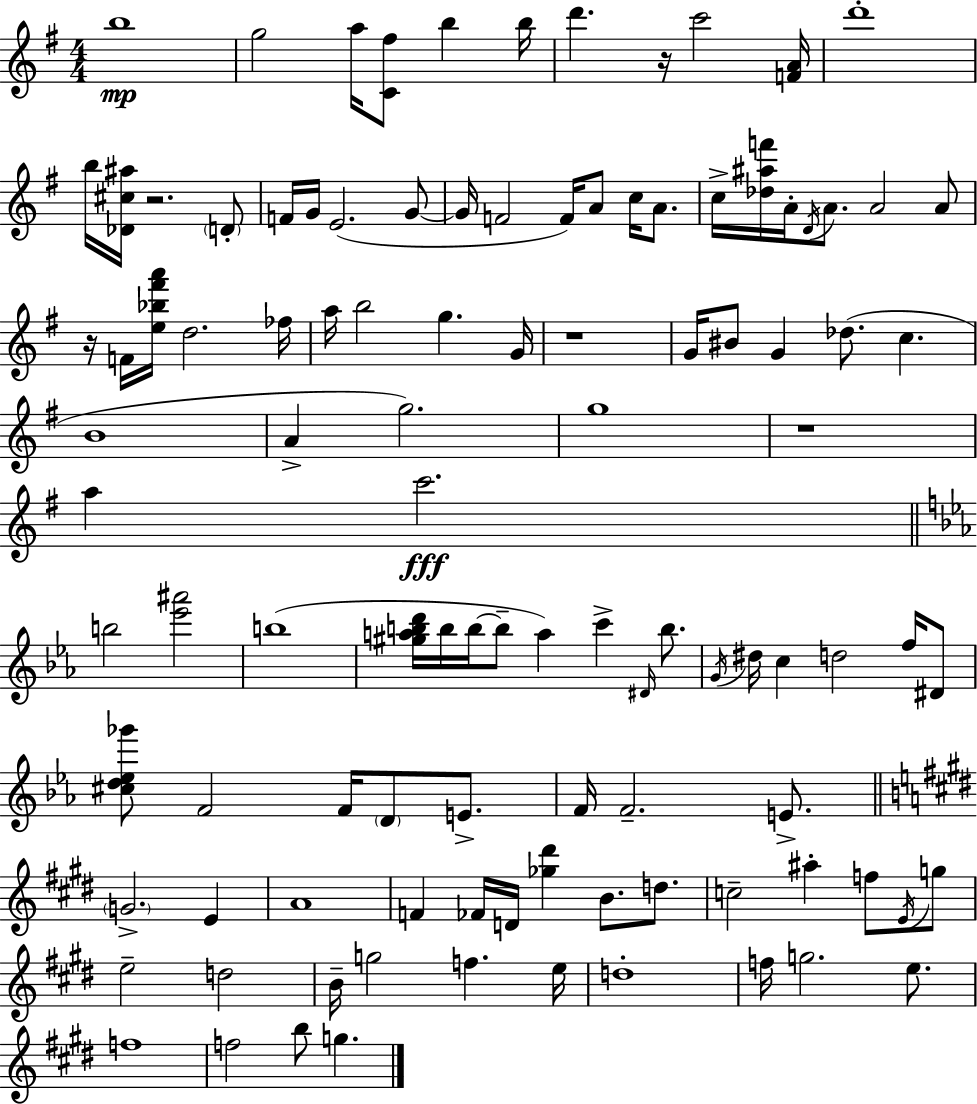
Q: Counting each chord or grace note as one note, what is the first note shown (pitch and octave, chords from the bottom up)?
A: B5